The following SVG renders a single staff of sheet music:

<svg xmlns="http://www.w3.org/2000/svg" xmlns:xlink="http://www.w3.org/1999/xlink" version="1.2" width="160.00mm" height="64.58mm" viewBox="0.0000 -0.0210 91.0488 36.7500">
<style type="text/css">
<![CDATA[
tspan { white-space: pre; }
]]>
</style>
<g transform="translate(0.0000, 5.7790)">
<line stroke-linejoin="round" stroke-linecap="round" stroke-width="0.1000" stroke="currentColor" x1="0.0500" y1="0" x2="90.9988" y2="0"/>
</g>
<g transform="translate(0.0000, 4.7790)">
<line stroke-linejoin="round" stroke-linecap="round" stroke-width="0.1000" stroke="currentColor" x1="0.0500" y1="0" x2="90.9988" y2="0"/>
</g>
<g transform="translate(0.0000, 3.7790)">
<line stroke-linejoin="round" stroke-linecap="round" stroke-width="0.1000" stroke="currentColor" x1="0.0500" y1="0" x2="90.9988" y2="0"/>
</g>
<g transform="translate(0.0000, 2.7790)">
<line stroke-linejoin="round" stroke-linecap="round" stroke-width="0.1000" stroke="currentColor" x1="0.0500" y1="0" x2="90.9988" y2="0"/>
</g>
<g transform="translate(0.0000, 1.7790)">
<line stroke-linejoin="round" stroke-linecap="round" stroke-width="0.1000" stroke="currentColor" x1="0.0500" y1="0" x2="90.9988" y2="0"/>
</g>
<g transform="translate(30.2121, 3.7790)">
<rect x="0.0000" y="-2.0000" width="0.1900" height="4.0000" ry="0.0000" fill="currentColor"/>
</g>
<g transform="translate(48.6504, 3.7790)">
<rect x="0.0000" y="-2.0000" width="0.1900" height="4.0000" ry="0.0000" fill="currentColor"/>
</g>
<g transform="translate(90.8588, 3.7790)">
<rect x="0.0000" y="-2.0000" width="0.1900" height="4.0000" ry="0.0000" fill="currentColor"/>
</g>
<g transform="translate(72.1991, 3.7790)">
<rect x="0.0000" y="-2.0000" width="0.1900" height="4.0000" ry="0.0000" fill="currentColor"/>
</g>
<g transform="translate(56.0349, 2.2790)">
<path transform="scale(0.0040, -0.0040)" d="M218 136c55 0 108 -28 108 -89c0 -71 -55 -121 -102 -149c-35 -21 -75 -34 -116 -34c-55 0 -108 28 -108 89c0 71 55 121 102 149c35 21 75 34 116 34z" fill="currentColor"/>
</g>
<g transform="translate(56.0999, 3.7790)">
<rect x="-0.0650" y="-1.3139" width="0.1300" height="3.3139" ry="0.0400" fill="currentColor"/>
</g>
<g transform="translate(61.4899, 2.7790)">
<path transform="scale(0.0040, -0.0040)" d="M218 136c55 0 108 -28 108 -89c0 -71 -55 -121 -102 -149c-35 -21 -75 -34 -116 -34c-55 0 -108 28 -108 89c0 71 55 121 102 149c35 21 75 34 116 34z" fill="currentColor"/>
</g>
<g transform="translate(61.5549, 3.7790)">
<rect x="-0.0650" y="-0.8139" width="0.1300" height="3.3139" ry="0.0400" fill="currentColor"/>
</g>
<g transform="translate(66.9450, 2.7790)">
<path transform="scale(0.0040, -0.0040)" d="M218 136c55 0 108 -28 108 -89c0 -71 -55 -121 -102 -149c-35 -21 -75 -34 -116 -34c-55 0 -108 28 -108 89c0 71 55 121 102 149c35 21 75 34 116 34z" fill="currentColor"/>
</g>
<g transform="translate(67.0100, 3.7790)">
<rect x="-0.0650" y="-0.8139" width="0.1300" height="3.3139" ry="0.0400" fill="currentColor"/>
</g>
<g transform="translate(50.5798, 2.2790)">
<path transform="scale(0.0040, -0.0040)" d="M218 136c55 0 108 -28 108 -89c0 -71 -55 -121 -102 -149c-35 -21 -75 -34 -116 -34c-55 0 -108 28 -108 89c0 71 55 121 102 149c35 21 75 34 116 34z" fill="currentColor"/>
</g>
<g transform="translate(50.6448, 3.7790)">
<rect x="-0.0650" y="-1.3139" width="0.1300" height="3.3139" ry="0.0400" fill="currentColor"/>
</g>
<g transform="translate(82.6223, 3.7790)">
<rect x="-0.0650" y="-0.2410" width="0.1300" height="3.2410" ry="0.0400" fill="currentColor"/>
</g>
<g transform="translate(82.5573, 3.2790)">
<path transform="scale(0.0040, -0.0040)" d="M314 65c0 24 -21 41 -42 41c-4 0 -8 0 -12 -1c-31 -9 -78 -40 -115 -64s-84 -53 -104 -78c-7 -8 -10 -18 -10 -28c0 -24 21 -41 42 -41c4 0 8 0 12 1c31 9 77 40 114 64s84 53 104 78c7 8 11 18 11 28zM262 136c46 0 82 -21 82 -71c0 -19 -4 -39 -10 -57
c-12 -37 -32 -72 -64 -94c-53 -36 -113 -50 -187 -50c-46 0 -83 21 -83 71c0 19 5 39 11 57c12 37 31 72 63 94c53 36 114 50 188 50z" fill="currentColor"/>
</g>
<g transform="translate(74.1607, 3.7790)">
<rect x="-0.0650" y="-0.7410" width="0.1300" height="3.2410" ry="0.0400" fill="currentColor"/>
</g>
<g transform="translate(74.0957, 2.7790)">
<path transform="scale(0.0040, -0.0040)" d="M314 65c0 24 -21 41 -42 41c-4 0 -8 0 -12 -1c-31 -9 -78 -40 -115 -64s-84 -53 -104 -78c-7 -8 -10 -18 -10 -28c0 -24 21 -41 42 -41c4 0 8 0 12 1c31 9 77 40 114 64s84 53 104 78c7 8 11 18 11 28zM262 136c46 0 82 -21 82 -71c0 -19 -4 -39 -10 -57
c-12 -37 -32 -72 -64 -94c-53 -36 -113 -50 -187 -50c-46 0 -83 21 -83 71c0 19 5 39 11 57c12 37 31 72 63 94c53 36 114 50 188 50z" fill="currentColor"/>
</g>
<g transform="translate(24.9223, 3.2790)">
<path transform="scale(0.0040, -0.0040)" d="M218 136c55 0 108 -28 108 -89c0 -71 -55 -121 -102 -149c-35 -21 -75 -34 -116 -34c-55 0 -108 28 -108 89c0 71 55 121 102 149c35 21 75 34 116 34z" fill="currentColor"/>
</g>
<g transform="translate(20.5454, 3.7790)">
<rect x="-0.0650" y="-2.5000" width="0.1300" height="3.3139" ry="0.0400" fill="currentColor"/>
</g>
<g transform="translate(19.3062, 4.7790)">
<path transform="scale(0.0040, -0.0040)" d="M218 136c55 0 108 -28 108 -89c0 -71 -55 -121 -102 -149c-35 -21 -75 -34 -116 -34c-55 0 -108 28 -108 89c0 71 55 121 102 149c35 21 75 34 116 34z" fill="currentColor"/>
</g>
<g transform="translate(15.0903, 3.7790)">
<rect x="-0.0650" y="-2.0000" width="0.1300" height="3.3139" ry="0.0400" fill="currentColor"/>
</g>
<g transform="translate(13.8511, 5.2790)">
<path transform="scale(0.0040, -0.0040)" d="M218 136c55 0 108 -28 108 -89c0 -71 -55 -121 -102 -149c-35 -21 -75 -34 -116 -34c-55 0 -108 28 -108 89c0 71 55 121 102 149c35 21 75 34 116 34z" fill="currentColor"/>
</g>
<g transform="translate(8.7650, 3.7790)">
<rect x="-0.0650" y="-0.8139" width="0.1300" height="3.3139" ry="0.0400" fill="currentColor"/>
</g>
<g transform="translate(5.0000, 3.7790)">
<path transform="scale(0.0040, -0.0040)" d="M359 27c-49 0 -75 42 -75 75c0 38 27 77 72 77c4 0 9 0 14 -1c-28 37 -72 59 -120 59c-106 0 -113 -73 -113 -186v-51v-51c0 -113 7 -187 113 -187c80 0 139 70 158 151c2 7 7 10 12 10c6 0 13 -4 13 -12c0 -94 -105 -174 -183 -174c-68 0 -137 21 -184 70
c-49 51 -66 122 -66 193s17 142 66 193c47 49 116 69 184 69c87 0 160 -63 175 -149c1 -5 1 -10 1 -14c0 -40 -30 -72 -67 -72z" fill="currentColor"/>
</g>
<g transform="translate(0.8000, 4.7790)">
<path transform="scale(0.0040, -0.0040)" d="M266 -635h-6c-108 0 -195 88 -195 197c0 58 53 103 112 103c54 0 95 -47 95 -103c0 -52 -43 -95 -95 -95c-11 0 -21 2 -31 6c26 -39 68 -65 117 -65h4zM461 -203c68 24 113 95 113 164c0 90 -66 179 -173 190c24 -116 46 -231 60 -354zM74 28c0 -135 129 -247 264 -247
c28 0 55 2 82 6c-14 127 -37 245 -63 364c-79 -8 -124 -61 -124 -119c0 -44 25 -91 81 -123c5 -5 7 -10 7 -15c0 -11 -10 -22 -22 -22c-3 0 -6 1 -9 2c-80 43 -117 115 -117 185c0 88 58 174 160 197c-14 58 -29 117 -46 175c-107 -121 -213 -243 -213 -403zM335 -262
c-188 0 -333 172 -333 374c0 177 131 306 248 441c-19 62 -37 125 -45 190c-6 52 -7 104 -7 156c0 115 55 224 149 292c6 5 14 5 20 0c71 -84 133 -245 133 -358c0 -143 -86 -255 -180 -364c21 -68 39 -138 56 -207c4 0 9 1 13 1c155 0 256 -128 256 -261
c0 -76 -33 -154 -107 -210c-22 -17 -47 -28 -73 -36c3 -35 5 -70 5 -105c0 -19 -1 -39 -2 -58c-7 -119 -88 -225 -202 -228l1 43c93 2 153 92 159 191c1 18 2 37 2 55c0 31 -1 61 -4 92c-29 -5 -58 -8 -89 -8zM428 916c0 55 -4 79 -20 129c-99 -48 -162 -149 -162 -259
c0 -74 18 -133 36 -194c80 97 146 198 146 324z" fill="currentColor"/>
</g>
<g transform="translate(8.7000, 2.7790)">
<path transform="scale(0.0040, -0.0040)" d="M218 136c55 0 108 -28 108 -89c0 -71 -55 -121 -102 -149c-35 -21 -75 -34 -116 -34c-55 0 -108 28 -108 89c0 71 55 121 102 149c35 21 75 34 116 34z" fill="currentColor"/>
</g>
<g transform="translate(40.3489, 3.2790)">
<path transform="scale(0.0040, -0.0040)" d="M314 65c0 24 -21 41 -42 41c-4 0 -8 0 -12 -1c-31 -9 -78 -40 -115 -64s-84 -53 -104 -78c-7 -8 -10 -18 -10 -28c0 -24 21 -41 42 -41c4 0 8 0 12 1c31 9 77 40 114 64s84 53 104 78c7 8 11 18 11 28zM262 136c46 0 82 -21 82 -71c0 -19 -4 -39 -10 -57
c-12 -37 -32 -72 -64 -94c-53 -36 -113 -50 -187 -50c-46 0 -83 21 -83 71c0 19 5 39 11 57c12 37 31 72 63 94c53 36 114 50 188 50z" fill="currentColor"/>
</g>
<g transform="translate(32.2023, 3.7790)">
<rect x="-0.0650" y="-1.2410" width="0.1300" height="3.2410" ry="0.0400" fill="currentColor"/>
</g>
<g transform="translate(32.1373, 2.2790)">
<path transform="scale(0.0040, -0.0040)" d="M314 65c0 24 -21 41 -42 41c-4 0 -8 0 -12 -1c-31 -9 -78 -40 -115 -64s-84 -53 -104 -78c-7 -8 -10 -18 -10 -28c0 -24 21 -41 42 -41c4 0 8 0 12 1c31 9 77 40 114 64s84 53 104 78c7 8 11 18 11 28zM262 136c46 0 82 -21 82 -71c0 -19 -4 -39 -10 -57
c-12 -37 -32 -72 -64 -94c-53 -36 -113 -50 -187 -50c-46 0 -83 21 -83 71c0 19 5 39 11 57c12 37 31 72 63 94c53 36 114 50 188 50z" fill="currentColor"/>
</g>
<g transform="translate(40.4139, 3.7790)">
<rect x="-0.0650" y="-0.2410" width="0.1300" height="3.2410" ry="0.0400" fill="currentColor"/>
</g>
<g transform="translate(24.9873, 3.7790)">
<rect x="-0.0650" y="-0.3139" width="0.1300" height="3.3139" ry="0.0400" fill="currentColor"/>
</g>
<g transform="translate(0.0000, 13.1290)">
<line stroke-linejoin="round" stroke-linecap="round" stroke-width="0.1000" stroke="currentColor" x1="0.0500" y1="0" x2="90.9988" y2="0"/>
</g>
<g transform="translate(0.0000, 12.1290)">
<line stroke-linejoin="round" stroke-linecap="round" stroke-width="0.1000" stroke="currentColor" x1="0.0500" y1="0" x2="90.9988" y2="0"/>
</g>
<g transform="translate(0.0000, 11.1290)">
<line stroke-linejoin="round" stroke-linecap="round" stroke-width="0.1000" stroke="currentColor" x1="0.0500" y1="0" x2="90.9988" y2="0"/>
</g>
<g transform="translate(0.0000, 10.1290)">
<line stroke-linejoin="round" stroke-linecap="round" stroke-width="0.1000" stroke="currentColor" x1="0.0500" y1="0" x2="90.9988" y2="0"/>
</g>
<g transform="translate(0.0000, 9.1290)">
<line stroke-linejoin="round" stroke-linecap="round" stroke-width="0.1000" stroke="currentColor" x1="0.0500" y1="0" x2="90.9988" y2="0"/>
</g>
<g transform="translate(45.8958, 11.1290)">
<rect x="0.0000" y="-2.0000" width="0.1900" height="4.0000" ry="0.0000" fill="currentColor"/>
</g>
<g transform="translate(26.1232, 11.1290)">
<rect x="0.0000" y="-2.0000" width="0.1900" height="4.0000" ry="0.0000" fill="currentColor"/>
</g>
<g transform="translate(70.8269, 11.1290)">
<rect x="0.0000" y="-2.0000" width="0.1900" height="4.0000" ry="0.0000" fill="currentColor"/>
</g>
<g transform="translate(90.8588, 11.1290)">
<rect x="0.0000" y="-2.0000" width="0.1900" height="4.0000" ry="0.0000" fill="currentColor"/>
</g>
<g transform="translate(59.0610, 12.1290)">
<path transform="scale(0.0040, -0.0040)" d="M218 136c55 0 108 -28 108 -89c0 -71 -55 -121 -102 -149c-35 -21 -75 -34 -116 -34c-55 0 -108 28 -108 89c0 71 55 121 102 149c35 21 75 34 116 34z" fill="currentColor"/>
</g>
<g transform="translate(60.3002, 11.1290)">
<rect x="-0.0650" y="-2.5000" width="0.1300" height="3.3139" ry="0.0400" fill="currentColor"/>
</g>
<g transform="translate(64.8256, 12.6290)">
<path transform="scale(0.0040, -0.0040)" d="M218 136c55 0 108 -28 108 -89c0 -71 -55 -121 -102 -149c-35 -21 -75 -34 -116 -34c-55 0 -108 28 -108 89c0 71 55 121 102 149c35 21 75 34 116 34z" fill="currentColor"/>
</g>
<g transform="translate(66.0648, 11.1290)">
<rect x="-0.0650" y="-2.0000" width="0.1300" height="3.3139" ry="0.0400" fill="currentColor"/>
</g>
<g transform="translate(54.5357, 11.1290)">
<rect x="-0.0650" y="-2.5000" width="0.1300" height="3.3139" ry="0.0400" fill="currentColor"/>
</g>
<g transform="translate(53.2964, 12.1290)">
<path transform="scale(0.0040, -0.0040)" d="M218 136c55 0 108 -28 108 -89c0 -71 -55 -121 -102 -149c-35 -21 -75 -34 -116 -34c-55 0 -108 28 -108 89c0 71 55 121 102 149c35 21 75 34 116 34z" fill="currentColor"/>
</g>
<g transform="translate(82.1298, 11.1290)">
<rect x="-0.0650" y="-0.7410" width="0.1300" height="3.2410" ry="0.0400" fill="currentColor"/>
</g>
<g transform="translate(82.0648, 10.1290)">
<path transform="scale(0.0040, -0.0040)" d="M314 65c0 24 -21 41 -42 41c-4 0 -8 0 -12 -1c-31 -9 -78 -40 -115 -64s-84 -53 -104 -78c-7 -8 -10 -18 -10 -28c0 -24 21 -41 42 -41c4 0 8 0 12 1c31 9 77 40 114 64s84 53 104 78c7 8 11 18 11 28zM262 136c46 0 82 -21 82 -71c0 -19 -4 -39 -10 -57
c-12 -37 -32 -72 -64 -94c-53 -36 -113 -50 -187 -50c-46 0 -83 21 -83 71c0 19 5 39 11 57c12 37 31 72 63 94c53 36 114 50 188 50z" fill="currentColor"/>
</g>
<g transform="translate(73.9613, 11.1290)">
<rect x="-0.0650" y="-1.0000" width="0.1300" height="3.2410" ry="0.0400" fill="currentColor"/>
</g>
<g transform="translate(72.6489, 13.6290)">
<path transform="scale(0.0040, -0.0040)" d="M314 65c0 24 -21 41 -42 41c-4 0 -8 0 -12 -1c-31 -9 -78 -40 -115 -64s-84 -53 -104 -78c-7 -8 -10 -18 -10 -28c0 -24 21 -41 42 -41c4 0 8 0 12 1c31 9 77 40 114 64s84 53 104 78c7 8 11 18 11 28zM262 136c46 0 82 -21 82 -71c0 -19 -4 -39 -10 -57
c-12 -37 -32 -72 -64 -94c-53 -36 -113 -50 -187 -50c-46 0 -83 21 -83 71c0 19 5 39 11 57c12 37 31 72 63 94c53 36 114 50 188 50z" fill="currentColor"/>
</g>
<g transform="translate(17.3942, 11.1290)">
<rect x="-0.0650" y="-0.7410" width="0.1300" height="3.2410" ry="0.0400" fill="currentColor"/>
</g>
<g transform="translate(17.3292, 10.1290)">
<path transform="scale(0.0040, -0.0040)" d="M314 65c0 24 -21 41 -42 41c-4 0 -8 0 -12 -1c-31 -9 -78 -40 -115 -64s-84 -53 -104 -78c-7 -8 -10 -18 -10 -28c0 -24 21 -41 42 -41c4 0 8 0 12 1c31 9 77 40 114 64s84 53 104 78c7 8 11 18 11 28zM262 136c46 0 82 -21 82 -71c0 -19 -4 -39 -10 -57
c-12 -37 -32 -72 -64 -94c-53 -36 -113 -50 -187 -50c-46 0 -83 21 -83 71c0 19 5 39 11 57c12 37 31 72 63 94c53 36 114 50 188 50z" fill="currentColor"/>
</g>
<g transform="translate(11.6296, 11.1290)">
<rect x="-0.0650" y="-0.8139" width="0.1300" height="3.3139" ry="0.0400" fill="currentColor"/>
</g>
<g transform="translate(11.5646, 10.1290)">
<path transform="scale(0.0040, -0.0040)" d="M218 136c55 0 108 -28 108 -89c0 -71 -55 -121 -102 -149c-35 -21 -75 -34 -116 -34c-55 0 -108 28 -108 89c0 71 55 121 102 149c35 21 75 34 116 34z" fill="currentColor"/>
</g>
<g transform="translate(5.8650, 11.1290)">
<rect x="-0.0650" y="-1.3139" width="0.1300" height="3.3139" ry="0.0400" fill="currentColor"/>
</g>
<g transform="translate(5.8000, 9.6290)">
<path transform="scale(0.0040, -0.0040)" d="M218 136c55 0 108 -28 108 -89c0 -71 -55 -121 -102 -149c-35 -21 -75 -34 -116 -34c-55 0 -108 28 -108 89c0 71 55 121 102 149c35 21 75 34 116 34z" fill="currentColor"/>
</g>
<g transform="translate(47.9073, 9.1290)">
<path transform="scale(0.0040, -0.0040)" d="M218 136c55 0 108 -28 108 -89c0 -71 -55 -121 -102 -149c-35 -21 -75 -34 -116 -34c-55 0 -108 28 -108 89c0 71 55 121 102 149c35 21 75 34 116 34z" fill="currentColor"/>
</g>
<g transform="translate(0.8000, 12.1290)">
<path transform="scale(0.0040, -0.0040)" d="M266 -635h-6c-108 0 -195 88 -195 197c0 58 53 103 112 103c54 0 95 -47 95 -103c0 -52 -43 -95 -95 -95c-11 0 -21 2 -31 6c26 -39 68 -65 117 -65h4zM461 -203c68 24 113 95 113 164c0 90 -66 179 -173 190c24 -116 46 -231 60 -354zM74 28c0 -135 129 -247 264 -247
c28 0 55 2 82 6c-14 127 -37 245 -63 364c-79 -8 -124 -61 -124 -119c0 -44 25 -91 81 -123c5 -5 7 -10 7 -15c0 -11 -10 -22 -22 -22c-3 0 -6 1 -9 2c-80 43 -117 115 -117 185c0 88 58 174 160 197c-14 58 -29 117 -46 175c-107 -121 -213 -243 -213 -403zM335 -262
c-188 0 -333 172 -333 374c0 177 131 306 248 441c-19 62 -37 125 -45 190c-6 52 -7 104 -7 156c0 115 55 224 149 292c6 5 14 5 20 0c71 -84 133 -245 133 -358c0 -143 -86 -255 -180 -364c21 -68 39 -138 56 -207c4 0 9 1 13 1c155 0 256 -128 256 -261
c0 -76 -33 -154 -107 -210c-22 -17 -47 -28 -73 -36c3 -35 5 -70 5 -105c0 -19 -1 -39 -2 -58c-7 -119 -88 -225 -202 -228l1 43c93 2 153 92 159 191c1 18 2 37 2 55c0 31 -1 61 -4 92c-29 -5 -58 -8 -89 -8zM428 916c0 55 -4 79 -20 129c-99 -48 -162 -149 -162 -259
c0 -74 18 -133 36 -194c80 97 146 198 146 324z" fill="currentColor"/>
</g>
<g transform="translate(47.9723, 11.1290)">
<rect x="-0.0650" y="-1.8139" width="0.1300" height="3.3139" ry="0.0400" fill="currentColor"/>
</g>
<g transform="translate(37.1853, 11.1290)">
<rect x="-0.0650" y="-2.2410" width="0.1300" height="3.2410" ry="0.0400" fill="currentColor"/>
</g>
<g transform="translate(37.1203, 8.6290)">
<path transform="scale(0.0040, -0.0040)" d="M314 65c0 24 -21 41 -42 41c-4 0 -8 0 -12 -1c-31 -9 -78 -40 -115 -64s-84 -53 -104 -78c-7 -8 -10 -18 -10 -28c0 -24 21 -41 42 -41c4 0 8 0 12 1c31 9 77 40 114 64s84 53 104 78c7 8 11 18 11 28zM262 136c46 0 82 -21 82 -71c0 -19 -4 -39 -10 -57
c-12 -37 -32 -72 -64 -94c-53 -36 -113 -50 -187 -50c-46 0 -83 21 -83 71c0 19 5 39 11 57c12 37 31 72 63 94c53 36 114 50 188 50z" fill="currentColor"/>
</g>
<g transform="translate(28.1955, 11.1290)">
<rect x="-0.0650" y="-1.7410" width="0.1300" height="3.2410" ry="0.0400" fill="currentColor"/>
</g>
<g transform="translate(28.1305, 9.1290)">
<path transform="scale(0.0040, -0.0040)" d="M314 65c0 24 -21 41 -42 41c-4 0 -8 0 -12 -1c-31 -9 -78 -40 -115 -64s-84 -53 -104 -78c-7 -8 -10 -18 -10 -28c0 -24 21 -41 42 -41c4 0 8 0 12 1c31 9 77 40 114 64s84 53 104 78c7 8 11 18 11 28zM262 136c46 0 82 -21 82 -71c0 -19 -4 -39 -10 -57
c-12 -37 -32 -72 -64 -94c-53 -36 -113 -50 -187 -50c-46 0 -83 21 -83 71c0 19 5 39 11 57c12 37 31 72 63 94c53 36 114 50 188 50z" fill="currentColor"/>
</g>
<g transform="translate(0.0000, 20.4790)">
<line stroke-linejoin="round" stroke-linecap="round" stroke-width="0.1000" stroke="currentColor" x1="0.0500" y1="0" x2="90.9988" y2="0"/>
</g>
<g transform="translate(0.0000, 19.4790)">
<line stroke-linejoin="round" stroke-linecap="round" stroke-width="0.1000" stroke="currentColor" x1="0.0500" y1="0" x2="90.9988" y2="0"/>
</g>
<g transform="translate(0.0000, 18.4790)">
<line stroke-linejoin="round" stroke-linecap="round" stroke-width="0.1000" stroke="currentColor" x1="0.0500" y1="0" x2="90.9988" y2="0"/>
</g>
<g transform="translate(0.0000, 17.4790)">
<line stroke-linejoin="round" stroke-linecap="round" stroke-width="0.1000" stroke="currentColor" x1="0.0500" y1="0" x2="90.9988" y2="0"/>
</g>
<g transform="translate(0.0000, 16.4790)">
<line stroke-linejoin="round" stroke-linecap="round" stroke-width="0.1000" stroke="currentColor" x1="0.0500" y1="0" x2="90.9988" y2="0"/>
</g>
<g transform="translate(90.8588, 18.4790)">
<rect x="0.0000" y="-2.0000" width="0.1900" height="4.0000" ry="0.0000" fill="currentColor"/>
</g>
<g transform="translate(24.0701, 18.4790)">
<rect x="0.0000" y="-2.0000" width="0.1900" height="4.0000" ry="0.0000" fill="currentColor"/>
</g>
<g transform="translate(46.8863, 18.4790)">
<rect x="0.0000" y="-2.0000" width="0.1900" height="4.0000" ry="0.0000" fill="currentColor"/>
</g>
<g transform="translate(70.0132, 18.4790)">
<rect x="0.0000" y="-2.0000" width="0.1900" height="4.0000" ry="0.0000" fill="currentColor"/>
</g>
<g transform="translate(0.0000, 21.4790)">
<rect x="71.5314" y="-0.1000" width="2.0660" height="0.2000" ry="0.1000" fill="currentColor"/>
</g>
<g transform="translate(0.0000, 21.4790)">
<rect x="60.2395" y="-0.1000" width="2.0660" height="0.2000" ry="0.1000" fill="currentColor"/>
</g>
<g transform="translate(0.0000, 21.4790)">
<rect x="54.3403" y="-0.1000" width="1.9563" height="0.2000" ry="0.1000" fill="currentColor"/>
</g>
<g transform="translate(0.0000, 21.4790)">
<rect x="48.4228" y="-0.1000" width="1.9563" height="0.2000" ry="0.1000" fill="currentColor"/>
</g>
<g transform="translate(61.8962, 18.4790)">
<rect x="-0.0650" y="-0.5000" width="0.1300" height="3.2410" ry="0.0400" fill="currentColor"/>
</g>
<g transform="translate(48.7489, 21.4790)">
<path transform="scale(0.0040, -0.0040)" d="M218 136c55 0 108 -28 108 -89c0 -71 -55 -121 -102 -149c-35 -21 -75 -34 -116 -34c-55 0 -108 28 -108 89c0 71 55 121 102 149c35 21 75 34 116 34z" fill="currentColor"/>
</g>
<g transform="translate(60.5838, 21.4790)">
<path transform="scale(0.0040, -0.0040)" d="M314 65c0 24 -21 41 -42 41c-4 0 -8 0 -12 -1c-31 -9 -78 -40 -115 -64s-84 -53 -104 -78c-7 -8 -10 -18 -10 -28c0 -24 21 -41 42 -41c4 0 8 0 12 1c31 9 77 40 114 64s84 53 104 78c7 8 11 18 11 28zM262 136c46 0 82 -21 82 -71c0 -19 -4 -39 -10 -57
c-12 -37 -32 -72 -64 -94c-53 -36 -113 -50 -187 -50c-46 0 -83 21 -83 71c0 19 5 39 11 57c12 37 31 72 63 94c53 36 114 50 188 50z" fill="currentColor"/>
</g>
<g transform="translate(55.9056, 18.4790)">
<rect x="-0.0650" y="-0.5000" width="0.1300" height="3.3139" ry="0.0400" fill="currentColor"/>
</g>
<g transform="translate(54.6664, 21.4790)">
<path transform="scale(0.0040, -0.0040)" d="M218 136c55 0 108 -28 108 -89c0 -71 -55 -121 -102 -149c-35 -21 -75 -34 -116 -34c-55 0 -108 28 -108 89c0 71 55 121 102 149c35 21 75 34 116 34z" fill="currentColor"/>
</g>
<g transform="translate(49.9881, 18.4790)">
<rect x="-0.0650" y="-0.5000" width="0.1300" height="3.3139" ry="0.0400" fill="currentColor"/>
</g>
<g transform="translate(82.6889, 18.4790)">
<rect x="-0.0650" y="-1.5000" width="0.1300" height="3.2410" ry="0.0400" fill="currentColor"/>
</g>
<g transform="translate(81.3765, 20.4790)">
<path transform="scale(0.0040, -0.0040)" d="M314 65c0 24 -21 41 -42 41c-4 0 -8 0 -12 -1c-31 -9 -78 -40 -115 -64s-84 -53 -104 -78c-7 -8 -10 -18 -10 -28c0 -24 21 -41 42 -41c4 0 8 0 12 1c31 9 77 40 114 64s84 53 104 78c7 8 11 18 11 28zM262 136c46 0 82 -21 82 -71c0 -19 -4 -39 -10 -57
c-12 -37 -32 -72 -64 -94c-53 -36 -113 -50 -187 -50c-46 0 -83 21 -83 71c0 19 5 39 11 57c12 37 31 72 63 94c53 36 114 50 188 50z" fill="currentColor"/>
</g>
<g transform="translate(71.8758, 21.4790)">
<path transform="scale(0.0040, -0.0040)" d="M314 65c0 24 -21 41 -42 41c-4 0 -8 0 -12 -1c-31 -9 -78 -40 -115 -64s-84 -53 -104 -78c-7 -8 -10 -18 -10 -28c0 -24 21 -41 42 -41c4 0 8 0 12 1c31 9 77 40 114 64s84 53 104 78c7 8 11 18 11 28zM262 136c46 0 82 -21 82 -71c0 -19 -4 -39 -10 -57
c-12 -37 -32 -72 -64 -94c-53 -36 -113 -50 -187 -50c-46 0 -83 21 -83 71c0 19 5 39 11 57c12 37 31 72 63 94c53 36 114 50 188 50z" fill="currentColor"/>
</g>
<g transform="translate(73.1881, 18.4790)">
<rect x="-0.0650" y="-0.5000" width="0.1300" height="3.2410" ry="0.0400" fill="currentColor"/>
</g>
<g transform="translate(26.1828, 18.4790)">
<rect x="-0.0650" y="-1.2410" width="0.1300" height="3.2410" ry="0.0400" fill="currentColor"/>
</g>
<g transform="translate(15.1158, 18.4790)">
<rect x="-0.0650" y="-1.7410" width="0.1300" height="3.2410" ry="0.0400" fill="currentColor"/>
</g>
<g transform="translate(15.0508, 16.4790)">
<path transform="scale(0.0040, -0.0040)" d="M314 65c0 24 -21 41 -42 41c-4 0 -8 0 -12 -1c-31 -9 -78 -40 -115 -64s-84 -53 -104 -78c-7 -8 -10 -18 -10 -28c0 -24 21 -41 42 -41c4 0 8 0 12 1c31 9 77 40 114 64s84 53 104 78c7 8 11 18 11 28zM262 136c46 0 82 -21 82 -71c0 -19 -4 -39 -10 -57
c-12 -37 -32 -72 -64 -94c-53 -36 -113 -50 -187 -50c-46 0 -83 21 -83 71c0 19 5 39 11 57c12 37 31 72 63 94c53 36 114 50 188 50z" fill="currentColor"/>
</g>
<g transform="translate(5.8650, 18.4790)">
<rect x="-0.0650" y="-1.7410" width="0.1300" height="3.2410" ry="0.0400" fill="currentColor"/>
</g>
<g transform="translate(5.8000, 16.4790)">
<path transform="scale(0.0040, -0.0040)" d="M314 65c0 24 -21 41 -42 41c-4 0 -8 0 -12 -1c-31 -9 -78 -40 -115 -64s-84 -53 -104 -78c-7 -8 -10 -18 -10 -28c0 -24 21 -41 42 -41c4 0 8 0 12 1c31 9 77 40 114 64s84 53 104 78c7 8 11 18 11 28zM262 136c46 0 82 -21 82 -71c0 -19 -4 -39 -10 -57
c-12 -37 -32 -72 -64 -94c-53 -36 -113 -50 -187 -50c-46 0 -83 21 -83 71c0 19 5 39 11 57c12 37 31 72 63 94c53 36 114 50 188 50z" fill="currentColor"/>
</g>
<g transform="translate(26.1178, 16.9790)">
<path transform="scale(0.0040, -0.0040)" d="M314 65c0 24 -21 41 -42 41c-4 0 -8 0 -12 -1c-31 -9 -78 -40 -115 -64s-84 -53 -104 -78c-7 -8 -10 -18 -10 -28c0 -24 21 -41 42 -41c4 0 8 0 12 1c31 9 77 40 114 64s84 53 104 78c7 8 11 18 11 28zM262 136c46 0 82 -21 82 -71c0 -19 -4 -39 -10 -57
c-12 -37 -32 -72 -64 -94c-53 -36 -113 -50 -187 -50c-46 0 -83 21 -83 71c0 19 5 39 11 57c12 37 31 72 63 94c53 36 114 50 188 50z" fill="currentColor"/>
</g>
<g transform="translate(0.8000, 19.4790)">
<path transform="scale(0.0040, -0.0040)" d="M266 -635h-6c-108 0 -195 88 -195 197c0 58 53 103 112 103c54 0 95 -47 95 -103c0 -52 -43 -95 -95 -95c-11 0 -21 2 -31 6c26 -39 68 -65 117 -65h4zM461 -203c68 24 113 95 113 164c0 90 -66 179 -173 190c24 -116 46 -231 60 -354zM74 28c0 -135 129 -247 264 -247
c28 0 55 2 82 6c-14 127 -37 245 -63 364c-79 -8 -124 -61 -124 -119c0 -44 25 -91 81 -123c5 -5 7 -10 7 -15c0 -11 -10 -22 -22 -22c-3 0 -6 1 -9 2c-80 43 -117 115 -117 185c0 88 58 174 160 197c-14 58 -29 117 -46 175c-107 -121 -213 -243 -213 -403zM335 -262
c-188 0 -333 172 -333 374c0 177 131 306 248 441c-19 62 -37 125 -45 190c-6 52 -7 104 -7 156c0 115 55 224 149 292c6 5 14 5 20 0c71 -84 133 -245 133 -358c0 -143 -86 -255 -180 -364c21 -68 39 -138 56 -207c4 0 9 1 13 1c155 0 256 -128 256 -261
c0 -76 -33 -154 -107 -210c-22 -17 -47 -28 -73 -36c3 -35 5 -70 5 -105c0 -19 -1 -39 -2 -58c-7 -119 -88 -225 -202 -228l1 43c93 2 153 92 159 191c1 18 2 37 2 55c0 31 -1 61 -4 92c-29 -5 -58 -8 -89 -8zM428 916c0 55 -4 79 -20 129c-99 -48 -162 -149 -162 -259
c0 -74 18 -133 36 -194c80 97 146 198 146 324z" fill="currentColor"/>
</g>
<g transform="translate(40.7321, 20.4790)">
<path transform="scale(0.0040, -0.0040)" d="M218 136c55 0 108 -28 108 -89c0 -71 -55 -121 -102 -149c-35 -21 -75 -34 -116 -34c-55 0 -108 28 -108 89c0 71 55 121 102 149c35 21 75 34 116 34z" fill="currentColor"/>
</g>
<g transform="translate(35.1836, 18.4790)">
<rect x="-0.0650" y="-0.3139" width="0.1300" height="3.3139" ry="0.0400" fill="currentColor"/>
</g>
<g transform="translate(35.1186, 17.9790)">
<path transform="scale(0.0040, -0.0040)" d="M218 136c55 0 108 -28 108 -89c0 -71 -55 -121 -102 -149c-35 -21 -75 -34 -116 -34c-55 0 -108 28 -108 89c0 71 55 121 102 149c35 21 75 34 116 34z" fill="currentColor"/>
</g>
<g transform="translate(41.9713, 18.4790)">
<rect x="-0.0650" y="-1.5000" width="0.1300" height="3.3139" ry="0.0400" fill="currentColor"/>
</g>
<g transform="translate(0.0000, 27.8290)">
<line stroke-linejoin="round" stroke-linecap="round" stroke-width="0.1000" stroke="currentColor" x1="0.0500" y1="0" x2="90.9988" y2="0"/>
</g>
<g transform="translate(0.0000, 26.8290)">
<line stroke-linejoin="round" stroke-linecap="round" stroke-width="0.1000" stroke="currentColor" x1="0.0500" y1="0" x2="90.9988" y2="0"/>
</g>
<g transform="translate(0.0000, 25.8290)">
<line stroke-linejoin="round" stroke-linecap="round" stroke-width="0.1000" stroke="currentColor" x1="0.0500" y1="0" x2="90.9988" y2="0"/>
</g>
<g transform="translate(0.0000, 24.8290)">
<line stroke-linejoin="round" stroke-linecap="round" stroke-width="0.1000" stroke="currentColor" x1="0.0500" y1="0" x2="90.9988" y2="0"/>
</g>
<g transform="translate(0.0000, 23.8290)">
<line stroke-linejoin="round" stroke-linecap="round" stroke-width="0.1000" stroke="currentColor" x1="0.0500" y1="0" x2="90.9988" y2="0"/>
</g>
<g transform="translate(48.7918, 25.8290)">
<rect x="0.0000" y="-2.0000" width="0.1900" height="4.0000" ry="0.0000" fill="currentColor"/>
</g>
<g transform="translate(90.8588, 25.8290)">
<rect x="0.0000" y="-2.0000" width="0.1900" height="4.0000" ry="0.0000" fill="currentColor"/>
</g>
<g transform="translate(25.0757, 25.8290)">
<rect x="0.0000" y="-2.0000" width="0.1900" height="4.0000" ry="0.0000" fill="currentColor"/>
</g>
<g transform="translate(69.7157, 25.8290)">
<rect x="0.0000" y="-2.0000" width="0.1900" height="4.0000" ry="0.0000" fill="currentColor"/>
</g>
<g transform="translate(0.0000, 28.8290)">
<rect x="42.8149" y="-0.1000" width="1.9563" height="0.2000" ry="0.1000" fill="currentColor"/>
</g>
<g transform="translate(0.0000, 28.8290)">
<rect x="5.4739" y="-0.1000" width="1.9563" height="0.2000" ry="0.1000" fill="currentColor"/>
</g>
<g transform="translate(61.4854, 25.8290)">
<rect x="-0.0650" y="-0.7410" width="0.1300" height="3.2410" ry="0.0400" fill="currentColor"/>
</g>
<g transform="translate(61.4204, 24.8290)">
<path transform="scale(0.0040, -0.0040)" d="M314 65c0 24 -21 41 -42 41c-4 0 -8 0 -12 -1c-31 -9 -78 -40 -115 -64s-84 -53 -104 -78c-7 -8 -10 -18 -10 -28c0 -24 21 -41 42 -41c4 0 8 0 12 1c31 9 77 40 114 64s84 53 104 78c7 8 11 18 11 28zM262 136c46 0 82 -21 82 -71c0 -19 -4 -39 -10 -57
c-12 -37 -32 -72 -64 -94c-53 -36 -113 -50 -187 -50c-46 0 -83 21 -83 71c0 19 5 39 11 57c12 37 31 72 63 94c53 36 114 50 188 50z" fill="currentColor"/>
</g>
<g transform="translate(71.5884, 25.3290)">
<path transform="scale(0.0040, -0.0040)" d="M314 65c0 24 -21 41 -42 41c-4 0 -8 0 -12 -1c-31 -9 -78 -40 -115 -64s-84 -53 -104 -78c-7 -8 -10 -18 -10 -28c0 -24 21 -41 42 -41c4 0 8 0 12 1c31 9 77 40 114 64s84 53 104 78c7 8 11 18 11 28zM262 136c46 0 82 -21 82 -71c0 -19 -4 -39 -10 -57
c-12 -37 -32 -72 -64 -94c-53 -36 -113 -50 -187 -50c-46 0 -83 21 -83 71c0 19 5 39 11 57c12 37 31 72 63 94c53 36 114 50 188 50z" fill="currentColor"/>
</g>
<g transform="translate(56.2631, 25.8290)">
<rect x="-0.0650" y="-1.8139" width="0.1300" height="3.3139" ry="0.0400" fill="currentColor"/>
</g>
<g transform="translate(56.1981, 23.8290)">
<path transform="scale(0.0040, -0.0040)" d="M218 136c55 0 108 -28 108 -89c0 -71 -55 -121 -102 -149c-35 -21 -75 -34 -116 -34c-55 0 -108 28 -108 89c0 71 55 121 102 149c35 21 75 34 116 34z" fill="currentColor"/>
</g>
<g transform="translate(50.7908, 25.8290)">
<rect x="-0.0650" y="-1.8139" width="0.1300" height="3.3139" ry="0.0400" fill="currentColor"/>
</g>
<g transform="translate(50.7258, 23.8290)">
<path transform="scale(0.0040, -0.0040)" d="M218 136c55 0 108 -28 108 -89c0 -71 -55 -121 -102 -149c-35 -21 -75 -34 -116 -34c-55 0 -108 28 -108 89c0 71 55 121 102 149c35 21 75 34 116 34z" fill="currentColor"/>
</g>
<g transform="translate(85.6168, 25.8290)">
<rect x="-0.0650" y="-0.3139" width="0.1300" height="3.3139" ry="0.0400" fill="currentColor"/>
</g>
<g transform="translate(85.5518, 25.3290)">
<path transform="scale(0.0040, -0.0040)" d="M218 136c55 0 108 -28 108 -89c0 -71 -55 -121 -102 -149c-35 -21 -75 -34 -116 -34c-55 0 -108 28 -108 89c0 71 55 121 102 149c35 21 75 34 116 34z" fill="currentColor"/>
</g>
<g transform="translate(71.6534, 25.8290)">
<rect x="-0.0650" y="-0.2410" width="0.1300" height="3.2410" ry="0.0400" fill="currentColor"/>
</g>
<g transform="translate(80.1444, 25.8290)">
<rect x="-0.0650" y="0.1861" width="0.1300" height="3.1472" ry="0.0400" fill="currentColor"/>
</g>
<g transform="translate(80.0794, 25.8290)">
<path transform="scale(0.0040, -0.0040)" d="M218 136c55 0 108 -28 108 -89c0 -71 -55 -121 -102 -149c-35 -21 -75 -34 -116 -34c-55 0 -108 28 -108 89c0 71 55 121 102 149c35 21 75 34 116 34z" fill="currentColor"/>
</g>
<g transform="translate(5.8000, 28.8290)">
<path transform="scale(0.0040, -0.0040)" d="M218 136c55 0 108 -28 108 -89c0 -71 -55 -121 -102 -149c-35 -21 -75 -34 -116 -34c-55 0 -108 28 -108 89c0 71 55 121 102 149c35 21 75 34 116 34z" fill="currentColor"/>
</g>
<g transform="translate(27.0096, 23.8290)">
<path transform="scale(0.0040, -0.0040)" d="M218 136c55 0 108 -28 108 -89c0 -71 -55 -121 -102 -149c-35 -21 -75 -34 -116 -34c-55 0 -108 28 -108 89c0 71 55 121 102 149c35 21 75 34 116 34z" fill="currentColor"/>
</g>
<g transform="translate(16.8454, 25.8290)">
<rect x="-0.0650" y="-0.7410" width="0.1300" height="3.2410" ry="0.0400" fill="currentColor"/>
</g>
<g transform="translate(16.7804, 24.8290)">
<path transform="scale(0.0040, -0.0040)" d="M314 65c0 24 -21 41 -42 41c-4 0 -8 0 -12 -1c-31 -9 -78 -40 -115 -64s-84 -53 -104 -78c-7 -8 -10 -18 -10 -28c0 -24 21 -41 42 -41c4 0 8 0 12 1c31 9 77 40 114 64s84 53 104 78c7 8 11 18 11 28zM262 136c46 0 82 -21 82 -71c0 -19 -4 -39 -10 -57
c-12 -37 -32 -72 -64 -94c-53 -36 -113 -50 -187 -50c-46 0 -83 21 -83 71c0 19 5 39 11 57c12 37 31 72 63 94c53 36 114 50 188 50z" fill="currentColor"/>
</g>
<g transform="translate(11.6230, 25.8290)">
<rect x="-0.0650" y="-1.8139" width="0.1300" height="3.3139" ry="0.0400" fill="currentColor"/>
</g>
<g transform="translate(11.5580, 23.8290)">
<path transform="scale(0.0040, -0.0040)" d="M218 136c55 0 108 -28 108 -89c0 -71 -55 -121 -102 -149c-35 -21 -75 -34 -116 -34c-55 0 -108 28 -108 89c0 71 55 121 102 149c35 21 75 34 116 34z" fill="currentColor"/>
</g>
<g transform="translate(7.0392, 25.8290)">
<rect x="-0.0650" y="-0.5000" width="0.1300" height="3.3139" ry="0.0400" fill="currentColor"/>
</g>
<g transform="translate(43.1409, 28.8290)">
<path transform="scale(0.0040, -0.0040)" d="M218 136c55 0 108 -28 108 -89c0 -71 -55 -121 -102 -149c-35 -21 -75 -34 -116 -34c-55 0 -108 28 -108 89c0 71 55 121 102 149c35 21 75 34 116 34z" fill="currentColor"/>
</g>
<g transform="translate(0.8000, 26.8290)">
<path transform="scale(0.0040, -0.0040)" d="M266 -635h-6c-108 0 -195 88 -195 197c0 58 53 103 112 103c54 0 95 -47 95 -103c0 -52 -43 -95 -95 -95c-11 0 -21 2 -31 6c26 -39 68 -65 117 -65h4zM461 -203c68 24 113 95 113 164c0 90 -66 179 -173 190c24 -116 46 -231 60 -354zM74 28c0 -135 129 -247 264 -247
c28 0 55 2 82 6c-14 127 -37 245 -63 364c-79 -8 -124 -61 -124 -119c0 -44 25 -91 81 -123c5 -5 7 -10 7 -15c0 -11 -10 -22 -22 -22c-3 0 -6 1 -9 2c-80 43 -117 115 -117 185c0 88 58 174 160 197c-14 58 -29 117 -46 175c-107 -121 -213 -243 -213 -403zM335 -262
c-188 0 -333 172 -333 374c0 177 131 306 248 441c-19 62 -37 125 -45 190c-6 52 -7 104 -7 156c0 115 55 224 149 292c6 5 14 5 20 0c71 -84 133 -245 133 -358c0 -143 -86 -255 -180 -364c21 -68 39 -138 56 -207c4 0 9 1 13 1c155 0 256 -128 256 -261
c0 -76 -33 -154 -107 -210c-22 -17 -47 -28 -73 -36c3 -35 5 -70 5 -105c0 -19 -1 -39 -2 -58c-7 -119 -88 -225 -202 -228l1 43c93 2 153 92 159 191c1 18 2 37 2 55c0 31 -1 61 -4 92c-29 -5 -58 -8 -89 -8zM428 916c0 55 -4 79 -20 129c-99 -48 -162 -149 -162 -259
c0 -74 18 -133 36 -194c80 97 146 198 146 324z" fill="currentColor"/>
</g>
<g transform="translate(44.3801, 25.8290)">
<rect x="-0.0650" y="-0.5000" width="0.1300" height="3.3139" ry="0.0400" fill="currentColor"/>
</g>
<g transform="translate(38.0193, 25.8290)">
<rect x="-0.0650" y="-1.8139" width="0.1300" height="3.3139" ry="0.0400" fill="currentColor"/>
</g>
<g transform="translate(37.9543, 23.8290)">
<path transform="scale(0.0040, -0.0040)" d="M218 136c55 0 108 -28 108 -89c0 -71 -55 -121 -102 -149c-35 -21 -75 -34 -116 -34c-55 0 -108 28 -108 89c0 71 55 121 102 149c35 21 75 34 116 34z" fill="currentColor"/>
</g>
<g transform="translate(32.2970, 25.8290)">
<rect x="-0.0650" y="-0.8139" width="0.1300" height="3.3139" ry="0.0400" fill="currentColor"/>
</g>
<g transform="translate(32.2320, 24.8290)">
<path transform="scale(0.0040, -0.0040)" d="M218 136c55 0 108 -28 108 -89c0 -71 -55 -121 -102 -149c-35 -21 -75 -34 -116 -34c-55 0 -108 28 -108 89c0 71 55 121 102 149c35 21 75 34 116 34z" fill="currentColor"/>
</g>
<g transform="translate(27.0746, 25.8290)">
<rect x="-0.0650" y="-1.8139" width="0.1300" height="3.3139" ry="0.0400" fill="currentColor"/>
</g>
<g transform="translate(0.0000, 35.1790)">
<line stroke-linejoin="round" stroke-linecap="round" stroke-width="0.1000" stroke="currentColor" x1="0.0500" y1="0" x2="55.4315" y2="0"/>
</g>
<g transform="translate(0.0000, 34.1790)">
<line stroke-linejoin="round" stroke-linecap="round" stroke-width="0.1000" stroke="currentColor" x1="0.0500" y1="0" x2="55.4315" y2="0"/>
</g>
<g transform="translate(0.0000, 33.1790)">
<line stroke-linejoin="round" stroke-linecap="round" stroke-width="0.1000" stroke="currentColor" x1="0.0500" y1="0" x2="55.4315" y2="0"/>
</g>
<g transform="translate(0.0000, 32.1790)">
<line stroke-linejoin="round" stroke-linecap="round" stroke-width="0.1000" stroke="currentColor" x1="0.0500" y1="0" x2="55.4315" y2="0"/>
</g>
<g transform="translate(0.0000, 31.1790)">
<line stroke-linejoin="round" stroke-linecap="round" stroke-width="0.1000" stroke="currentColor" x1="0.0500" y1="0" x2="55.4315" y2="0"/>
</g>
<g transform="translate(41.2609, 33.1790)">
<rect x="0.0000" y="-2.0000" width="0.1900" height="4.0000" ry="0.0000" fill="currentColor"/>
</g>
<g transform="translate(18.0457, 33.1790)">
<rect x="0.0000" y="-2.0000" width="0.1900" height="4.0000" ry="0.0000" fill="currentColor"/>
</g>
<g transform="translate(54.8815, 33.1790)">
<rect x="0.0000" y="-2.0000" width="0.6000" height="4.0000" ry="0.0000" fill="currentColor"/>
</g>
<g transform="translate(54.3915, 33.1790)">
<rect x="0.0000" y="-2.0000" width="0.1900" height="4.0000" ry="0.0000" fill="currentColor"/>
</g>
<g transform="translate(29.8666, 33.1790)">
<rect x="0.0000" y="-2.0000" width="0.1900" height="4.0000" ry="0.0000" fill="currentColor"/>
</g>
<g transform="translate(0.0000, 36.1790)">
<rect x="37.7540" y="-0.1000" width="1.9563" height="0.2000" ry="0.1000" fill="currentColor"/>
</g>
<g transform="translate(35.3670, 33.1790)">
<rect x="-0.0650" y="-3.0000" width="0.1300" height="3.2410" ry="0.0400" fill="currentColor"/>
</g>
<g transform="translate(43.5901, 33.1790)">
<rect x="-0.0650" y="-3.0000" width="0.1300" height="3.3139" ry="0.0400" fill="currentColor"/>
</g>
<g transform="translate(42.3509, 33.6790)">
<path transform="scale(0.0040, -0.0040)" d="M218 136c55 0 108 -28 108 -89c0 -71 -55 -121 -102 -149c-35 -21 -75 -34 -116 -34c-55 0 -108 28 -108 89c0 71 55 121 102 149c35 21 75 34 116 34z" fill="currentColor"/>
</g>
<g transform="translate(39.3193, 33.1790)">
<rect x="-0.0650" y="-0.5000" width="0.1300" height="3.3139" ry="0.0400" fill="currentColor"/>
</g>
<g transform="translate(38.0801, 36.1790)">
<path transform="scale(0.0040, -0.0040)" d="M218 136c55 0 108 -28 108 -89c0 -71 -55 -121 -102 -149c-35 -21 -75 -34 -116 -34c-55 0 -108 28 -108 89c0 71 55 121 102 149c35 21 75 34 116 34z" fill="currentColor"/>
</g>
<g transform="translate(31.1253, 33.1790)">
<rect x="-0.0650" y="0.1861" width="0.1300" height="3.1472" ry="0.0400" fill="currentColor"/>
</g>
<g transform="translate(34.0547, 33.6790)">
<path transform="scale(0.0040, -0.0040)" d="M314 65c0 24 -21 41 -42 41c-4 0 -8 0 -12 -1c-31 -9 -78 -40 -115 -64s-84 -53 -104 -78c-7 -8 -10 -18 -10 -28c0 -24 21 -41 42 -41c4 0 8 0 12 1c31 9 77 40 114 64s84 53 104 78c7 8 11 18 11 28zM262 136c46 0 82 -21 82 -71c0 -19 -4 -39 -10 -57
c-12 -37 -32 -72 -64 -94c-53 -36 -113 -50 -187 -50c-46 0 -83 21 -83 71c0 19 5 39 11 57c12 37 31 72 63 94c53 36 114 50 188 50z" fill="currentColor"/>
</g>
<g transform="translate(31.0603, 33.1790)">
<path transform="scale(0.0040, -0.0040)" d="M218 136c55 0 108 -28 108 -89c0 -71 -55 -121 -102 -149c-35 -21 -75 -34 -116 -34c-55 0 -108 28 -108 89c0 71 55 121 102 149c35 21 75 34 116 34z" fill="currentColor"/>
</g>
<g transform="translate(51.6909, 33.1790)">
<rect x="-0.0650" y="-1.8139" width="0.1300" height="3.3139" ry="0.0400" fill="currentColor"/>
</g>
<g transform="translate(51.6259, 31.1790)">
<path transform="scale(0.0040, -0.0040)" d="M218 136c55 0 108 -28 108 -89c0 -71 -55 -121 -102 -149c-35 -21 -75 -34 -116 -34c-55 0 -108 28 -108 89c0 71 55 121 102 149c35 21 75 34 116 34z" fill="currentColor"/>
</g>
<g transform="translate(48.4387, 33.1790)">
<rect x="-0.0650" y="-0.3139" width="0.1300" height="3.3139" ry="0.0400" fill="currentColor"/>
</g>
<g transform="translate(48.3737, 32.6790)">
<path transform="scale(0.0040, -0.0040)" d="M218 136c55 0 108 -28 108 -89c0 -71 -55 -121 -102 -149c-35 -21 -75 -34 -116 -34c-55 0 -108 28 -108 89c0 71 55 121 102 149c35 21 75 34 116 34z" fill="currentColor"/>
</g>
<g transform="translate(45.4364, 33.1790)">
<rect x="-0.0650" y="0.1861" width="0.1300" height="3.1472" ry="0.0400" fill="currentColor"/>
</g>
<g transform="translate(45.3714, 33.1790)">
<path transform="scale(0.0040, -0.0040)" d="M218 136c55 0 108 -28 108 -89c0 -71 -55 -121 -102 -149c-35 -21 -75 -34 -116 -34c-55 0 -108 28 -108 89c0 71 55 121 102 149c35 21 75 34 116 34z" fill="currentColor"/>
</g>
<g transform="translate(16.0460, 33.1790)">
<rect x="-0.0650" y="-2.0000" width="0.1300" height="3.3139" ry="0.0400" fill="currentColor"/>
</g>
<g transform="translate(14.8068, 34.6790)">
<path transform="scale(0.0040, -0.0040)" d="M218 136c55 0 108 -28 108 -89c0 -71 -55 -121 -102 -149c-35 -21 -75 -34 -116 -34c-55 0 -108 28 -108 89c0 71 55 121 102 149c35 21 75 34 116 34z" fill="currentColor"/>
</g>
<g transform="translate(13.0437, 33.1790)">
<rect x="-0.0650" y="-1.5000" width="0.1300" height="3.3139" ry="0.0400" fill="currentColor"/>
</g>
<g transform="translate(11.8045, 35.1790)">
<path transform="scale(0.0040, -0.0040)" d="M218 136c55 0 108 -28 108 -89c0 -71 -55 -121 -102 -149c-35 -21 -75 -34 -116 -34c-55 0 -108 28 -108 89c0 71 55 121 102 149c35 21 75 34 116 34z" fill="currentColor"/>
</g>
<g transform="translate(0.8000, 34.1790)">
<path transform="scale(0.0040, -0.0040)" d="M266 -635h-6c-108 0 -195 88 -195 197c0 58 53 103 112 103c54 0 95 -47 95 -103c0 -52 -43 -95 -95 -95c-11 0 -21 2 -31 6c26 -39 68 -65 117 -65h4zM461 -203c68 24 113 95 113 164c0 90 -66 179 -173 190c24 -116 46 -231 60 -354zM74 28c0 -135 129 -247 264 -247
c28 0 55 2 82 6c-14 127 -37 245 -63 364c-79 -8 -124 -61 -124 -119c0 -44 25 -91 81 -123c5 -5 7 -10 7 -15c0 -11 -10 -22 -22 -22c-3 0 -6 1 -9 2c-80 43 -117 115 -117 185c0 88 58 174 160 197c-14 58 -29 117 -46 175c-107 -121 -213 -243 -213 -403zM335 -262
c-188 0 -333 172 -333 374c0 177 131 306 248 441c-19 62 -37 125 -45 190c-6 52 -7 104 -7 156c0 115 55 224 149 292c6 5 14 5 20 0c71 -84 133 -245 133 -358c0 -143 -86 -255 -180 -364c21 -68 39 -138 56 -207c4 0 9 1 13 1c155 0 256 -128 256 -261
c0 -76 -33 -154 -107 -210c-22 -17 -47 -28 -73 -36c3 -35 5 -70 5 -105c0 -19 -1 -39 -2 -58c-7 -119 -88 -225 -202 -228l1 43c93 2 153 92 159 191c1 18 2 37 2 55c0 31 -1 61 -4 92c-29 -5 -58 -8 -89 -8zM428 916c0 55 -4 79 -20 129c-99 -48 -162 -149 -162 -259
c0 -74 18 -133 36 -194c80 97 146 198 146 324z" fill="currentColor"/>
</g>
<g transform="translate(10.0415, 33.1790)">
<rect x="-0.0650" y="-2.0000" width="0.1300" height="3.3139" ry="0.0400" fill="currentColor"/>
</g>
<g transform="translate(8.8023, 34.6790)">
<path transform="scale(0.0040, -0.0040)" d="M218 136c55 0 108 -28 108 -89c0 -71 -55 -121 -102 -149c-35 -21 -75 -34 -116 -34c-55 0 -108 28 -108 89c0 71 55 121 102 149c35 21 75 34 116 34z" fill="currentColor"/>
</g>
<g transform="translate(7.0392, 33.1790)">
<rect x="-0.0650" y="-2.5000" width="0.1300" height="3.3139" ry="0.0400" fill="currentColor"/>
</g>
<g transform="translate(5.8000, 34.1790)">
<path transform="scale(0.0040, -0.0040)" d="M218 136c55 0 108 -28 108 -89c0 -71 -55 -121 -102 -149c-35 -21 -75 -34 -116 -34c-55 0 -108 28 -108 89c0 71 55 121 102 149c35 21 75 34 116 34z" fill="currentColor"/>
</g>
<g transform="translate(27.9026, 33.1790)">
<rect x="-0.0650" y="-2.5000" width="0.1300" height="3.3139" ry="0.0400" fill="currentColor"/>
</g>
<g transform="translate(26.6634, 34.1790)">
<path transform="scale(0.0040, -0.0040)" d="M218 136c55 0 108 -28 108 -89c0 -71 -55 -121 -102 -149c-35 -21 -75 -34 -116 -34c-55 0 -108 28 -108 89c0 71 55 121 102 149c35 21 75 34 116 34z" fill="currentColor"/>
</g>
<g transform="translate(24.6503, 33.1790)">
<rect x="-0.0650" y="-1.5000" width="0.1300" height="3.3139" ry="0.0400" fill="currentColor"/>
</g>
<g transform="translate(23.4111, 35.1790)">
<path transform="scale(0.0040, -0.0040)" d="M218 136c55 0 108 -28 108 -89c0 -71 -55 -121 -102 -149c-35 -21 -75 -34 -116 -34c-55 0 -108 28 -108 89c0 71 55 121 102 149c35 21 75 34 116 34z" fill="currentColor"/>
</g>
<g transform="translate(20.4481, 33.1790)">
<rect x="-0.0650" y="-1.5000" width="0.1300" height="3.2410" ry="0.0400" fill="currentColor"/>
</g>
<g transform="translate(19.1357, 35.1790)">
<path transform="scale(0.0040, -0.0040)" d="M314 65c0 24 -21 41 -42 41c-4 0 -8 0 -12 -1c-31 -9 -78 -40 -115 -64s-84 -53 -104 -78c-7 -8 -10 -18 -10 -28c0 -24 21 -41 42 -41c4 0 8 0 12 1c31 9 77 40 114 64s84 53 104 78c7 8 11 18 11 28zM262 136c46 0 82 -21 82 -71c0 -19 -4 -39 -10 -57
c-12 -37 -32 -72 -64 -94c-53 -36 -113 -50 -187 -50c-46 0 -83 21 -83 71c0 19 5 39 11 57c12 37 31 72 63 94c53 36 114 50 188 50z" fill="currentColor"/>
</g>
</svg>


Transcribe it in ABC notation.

X:1
T:
M:C
L:1/8
K:C
d2 F2 G2 c2 | e4 c4 | e2 e2 d2 d2 | d4 c4 |
e2 d2 d4 | f4 g4 | f2 G2 G2 F2 | D4 d4 |
f4 f4 | e4 c2 E2 | C2 C2 C4 | C4 E4 |
C2 f2 d4 | f2 d2 f2 C2 | f2 f2 d4 | c4 B2 c2 |
G2 F2 E2 F2 | E4 E2 G2 | B2 A4 C2 | A2 B2 c2 f2 |]